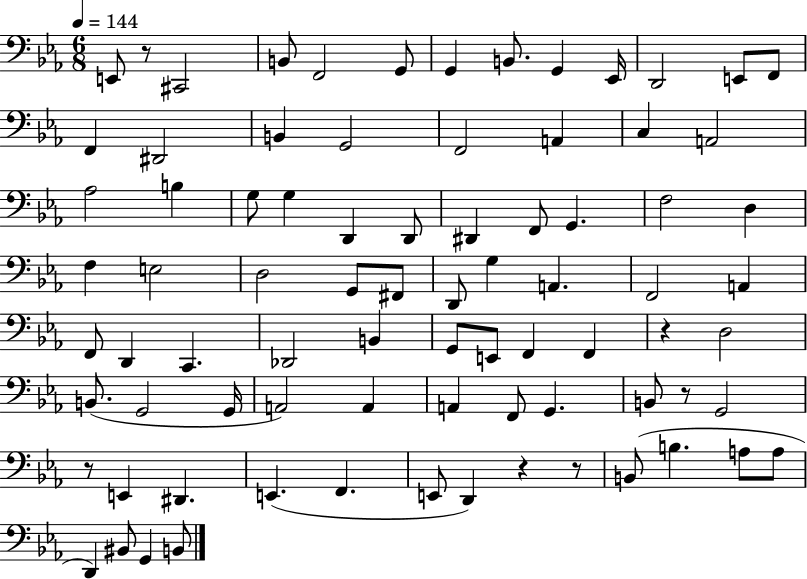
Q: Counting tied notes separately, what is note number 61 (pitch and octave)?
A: G2